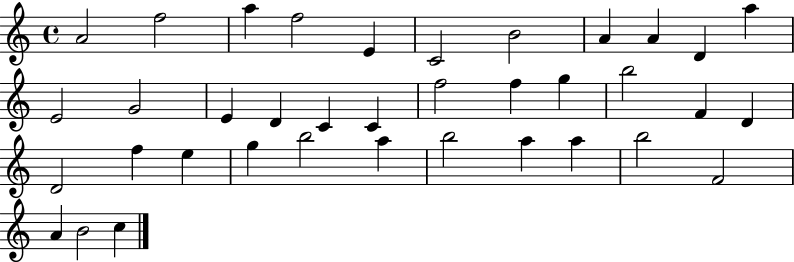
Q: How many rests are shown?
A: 0